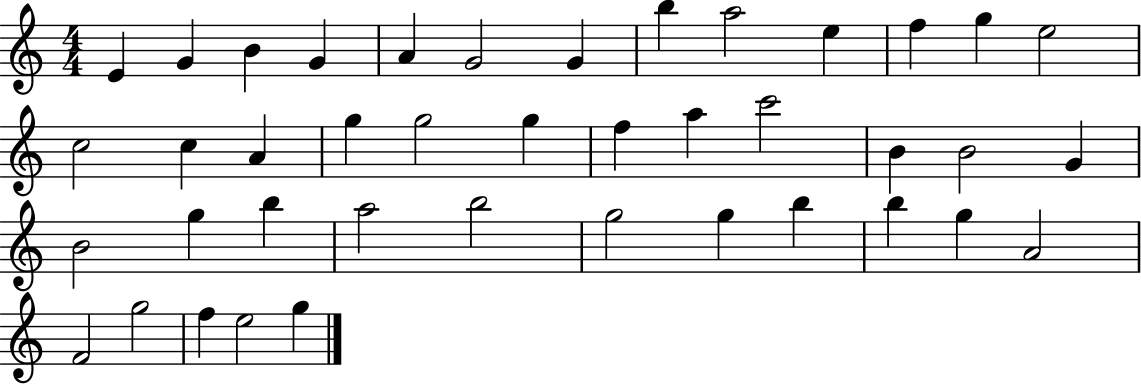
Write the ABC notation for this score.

X:1
T:
M:4/4
L:1/8
K:C
E2 G2 B2 G2 | A2 G4 G2 | b2 a4 e2 | f2 g2 e4 |
c4 c2 A2 | g2 g4 g2 | f2 a2 c'4 | B2 B4 G2 |
B4 g2 b2 | a4 b4 | g4 g2 b2 | b2 g2 A4 |
F4 g4 | f2 e4 g2 |]